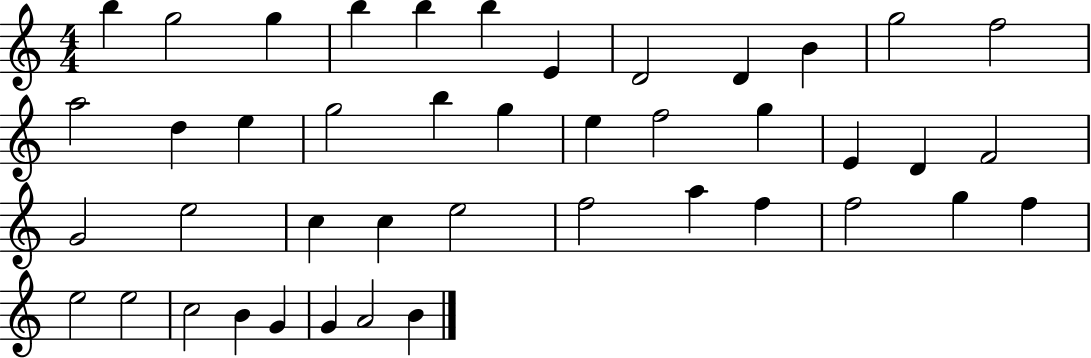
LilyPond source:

{
  \clef treble
  \numericTimeSignature
  \time 4/4
  \key c \major
  b''4 g''2 g''4 | b''4 b''4 b''4 e'4 | d'2 d'4 b'4 | g''2 f''2 | \break a''2 d''4 e''4 | g''2 b''4 g''4 | e''4 f''2 g''4 | e'4 d'4 f'2 | \break g'2 e''2 | c''4 c''4 e''2 | f''2 a''4 f''4 | f''2 g''4 f''4 | \break e''2 e''2 | c''2 b'4 g'4 | g'4 a'2 b'4 | \bar "|."
}